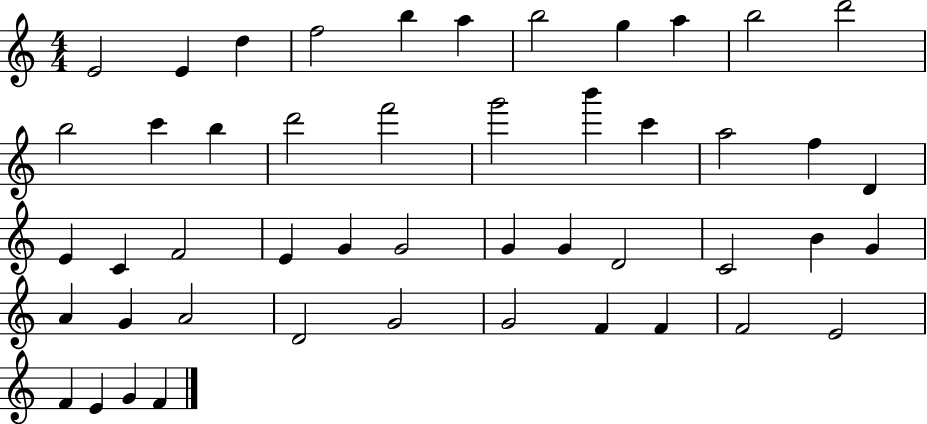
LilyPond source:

{
  \clef treble
  \numericTimeSignature
  \time 4/4
  \key c \major
  e'2 e'4 d''4 | f''2 b''4 a''4 | b''2 g''4 a''4 | b''2 d'''2 | \break b''2 c'''4 b''4 | d'''2 f'''2 | g'''2 b'''4 c'''4 | a''2 f''4 d'4 | \break e'4 c'4 f'2 | e'4 g'4 g'2 | g'4 g'4 d'2 | c'2 b'4 g'4 | \break a'4 g'4 a'2 | d'2 g'2 | g'2 f'4 f'4 | f'2 e'2 | \break f'4 e'4 g'4 f'4 | \bar "|."
}